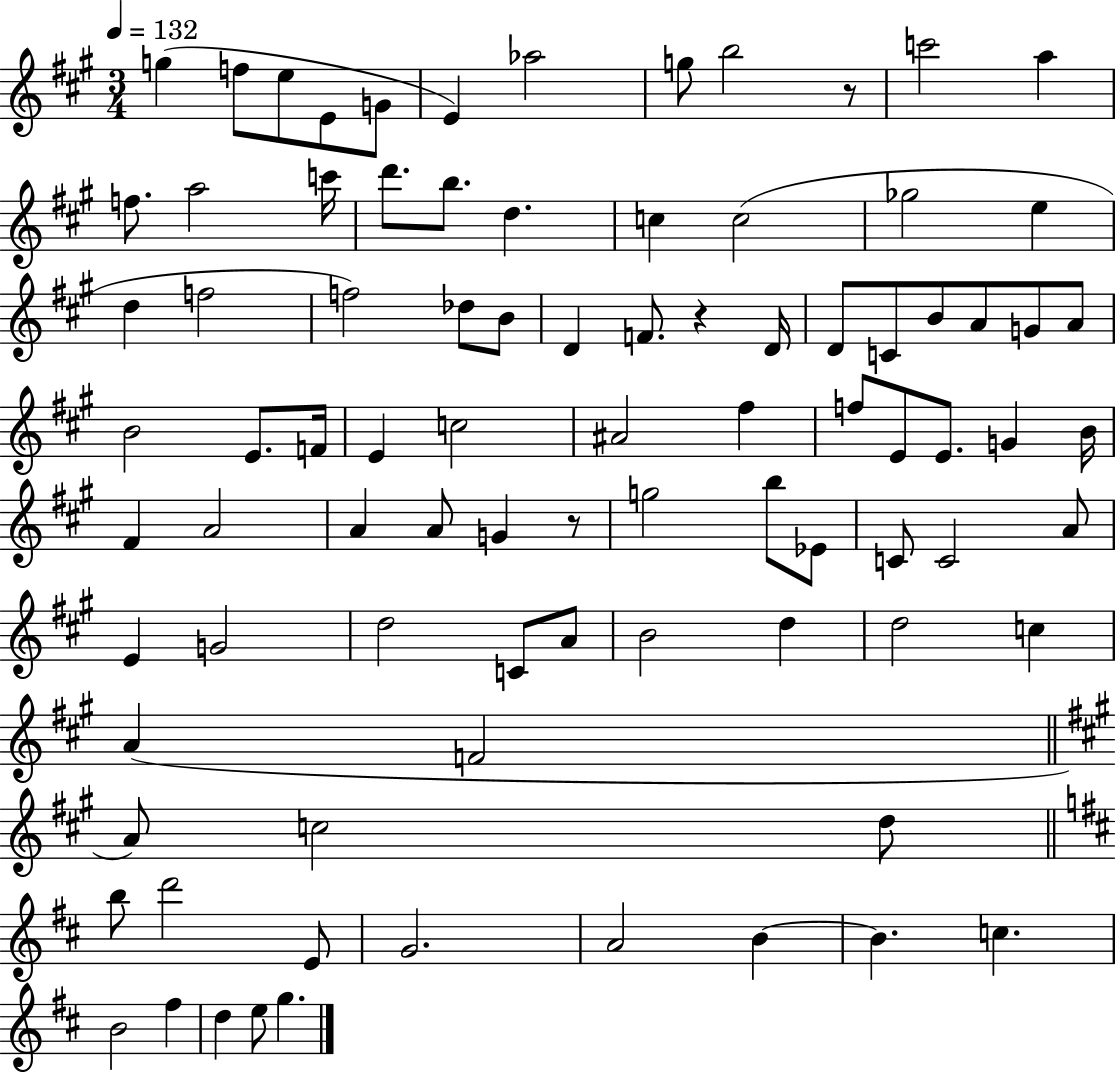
{
  \clef treble
  \numericTimeSignature
  \time 3/4
  \key a \major
  \tempo 4 = 132
  g''4( f''8 e''8 e'8 g'8 | e'4) aes''2 | g''8 b''2 r8 | c'''2 a''4 | \break f''8. a''2 c'''16 | d'''8. b''8. d''4. | c''4 c''2( | ges''2 e''4 | \break d''4 f''2 | f''2) des''8 b'8 | d'4 f'8. r4 d'16 | d'8 c'8 b'8 a'8 g'8 a'8 | \break b'2 e'8. f'16 | e'4 c''2 | ais'2 fis''4 | f''8 e'8 e'8. g'4 b'16 | \break fis'4 a'2 | a'4 a'8 g'4 r8 | g''2 b''8 ees'8 | c'8 c'2 a'8 | \break e'4 g'2 | d''2 c'8 a'8 | b'2 d''4 | d''2 c''4 | \break a'4( f'2 | \bar "||" \break \key a \major a'8) c''2 d''8 | \bar "||" \break \key d \major b''8 d'''2 e'8 | g'2. | a'2 b'4~ | b'4. c''4. | \break b'2 fis''4 | d''4 e''8 g''4. | \bar "|."
}